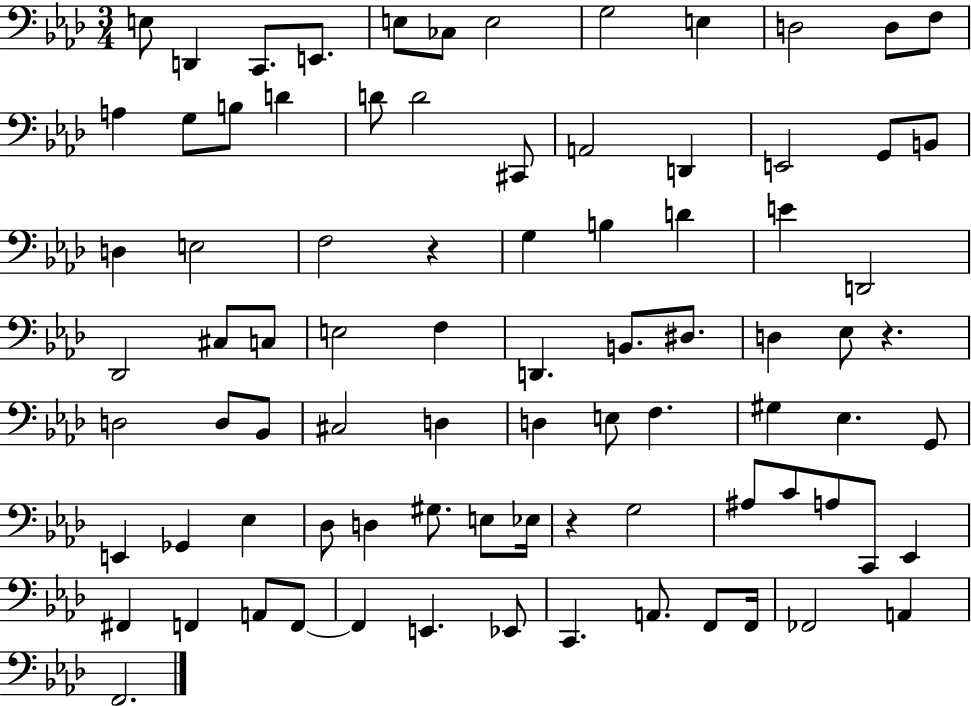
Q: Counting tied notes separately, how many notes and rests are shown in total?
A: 84